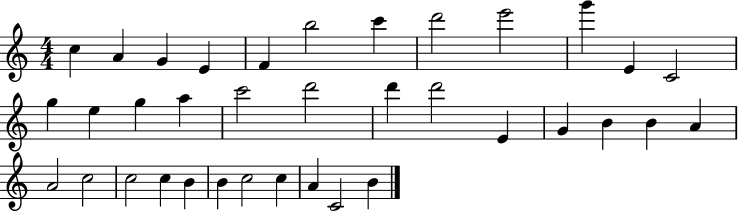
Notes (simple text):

C5/q A4/q G4/q E4/q F4/q B5/h C6/q D6/h E6/h G6/q E4/q C4/h G5/q E5/q G5/q A5/q C6/h D6/h D6/q D6/h E4/q G4/q B4/q B4/q A4/q A4/h C5/h C5/h C5/q B4/q B4/q C5/h C5/q A4/q C4/h B4/q